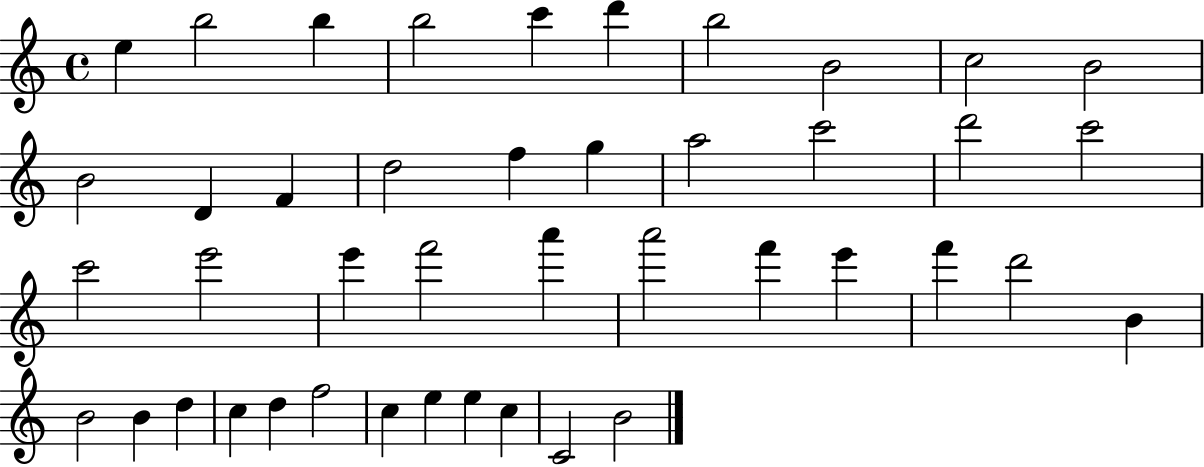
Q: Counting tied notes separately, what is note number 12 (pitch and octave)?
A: D4